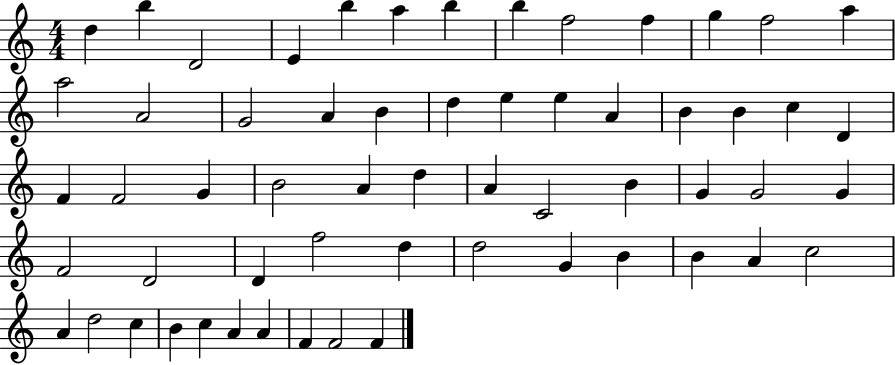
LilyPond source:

{
  \clef treble
  \numericTimeSignature
  \time 4/4
  \key c \major
  d''4 b''4 d'2 | e'4 b''4 a''4 b''4 | b''4 f''2 f''4 | g''4 f''2 a''4 | \break a''2 a'2 | g'2 a'4 b'4 | d''4 e''4 e''4 a'4 | b'4 b'4 c''4 d'4 | \break f'4 f'2 g'4 | b'2 a'4 d''4 | a'4 c'2 b'4 | g'4 g'2 g'4 | \break f'2 d'2 | d'4 f''2 d''4 | d''2 g'4 b'4 | b'4 a'4 c''2 | \break a'4 d''2 c''4 | b'4 c''4 a'4 a'4 | f'4 f'2 f'4 | \bar "|."
}